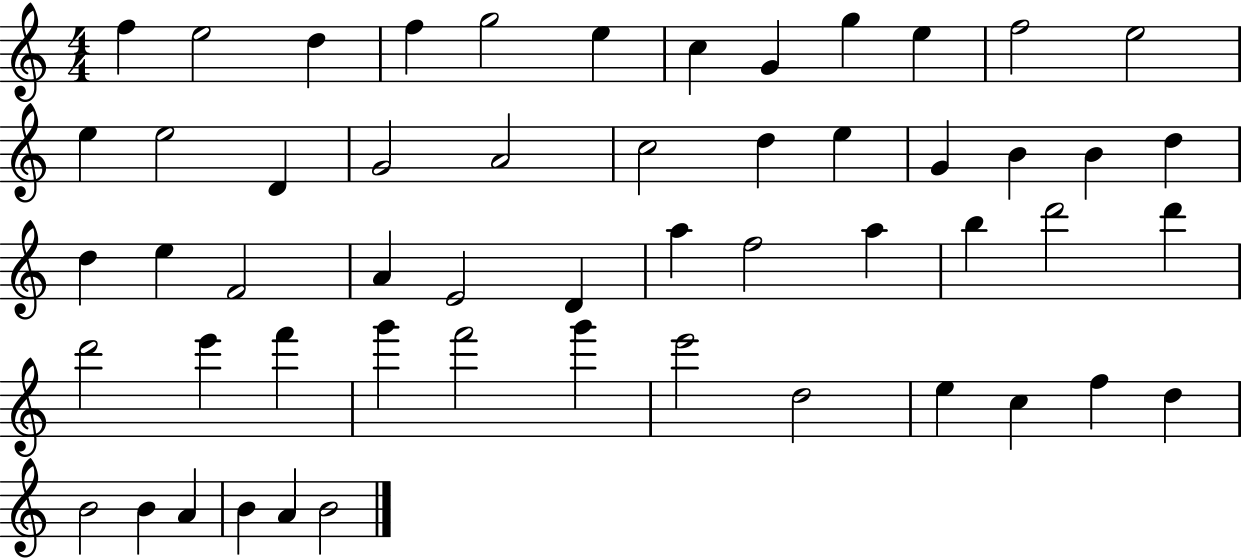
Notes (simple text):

F5/q E5/h D5/q F5/q G5/h E5/q C5/q G4/q G5/q E5/q F5/h E5/h E5/q E5/h D4/q G4/h A4/h C5/h D5/q E5/q G4/q B4/q B4/q D5/q D5/q E5/q F4/h A4/q E4/h D4/q A5/q F5/h A5/q B5/q D6/h D6/q D6/h E6/q F6/q G6/q F6/h G6/q E6/h D5/h E5/q C5/q F5/q D5/q B4/h B4/q A4/q B4/q A4/q B4/h